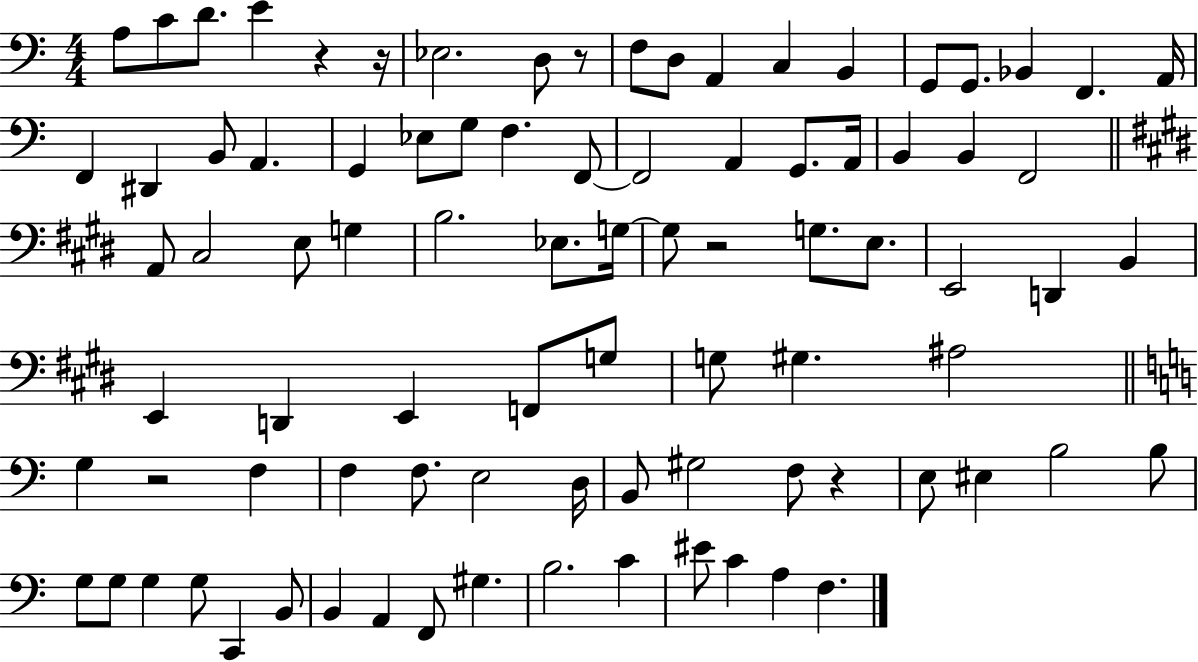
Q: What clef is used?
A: bass